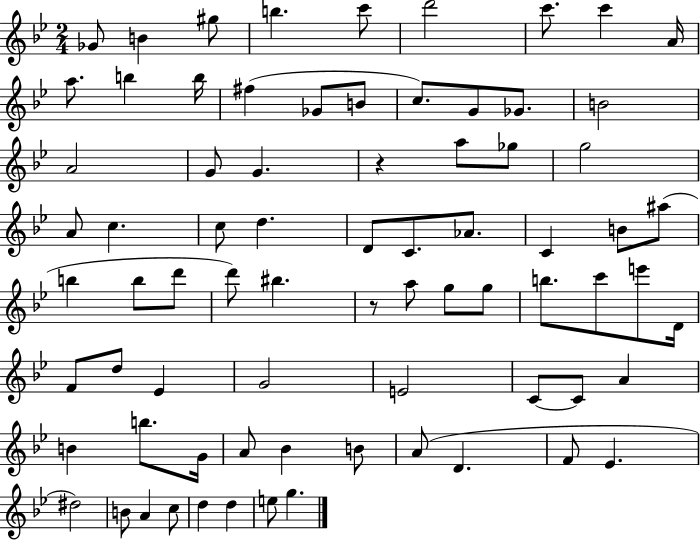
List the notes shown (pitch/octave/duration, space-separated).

Gb4/e B4/q G#5/e B5/q. C6/e D6/h C6/e. C6/q A4/s A5/e. B5/q B5/s F#5/q Gb4/e B4/e C5/e. G4/e Gb4/e. B4/h A4/h G4/e G4/q. R/q A5/e Gb5/e G5/h A4/e C5/q. C5/e D5/q. D4/e C4/e. Ab4/e. C4/q B4/e A#5/e B5/q B5/e D6/e D6/e B#5/q. R/e A5/e G5/e G5/e B5/e. C6/e E6/e D4/s F4/e D5/e Eb4/q G4/h E4/h C4/e C4/e A4/q B4/q B5/e. G4/s A4/e Bb4/q B4/e A4/e D4/q. F4/e Eb4/q. D#5/h B4/e A4/q C5/e D5/q D5/q E5/e G5/q.